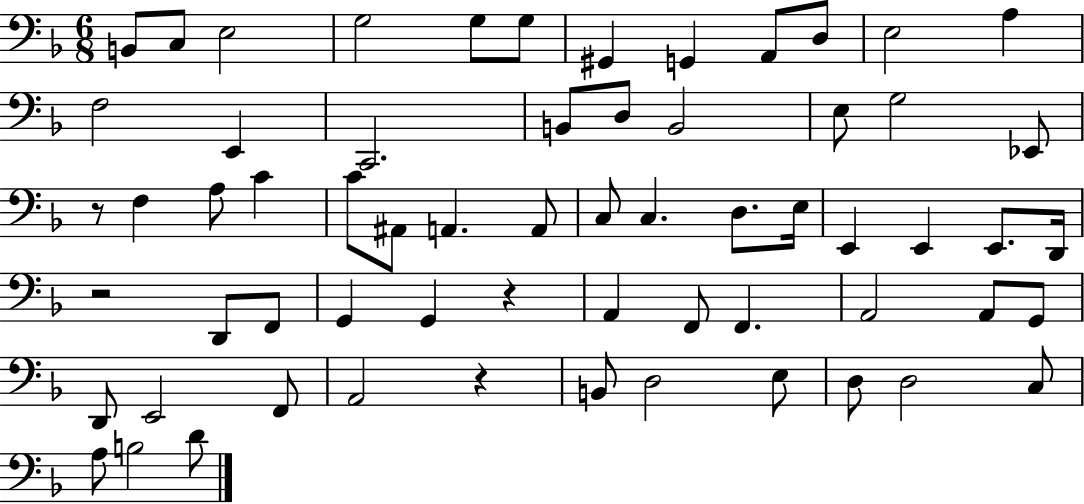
X:1
T:
M:6/8
L:1/8
K:F clef=bass
=B,, C, E,4 | G,4 G, G, | ^G,,2 =G,,2 A,, D, | E,4 A,2 |
F,4 E,,2 | C,,6 | =B,, D, =B,,4 | E, G,4 _E,, |
z F,2 A, C2 | C ^A,, =A,,3 =A,, | C, C,3 D,3/2 E,/2 | E,,2 E,,2 E,,3/2 D,,/2 |
z4 D,, F,, | G,,2 G,,2 z2 | A,,2 F,, F,,3 | A,,4 A,, G,, |
D,, E,,4 F,, | A,,4 z2 | =B,, D,4 E, | D, D,4 C, |
A, =B,4 D |]